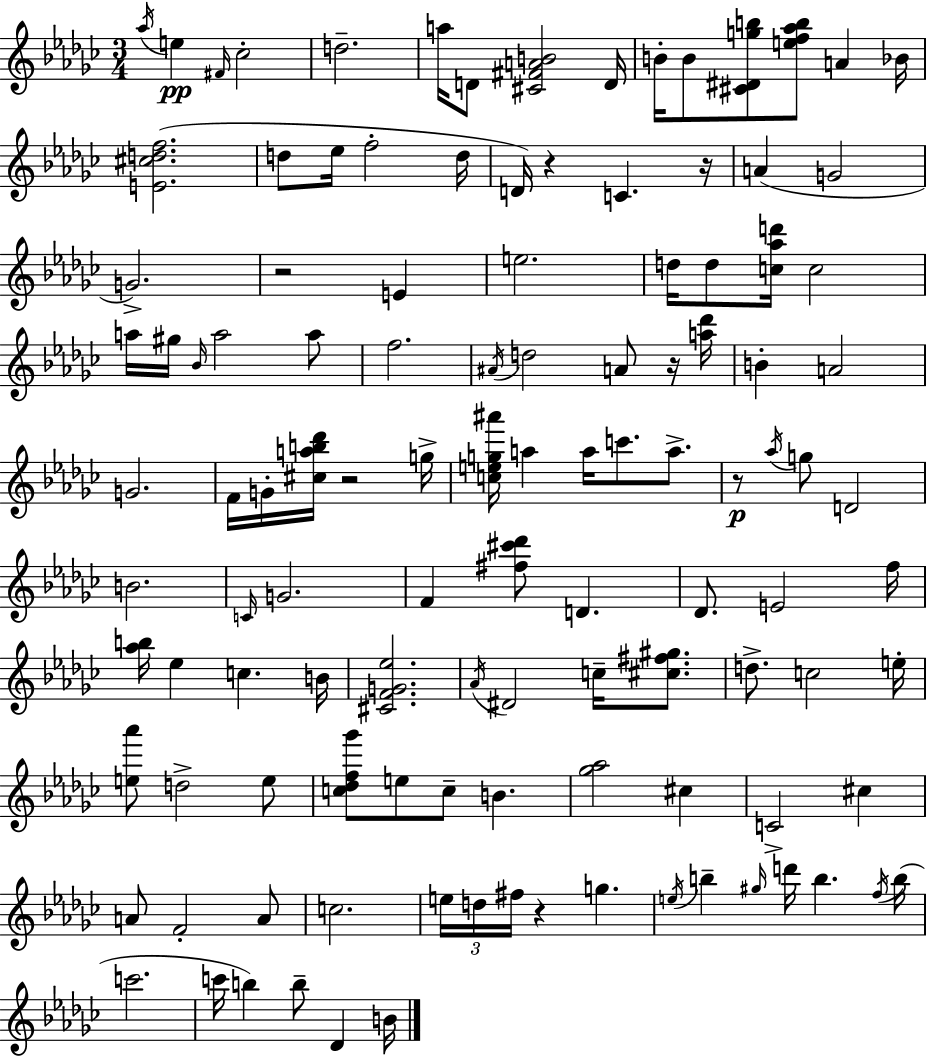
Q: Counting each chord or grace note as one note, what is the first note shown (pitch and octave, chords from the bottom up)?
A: Ab5